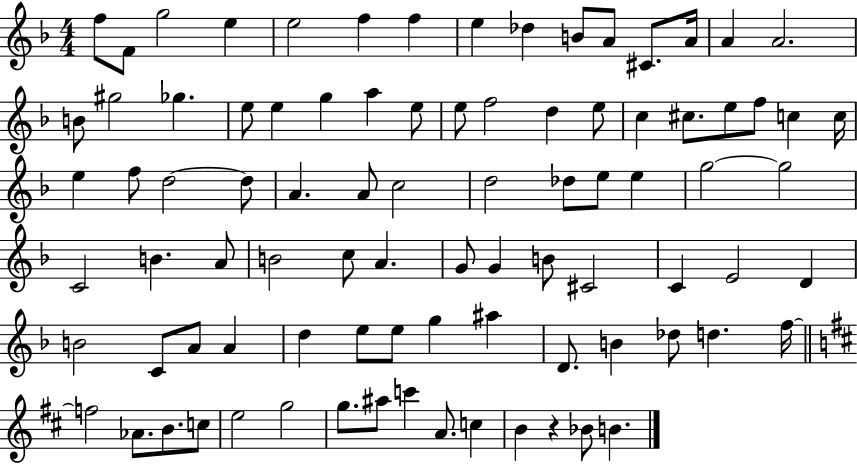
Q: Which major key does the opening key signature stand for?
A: F major